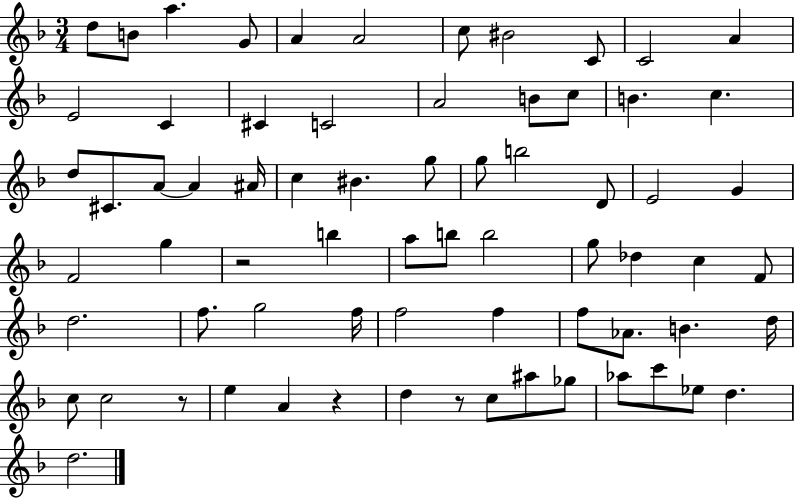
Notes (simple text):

D5/e B4/e A5/q. G4/e A4/q A4/h C5/e B#4/h C4/e C4/h A4/q E4/h C4/q C#4/q C4/h A4/h B4/e C5/e B4/q. C5/q. D5/e C#4/e. A4/e A4/q A#4/s C5/q B#4/q. G5/e G5/e B5/h D4/e E4/h G4/q F4/h G5/q R/h B5/q A5/e B5/e B5/h G5/e Db5/q C5/q F4/e D5/h. F5/e. G5/h F5/s F5/h F5/q F5/e Ab4/e. B4/q. D5/s C5/e C5/h R/e E5/q A4/q R/q D5/q R/e C5/e A#5/e Gb5/e Ab5/e C6/e Eb5/e D5/q. D5/h.